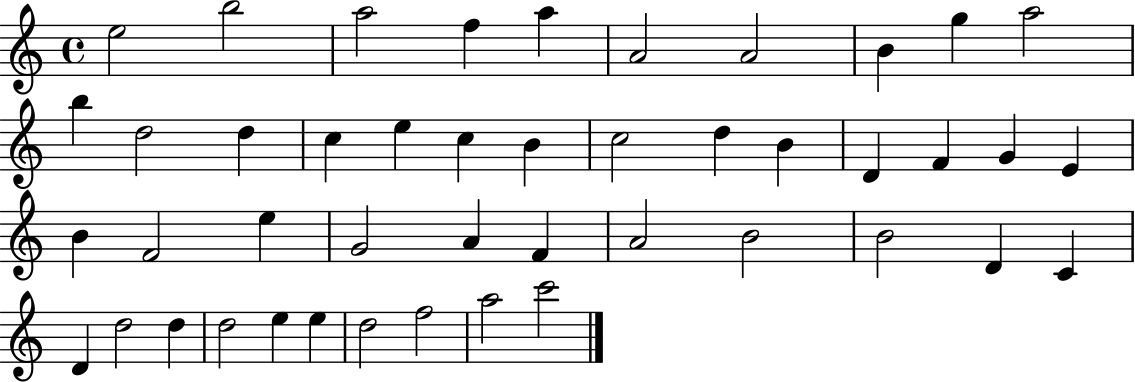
E5/h B5/h A5/h F5/q A5/q A4/h A4/h B4/q G5/q A5/h B5/q D5/h D5/q C5/q E5/q C5/q B4/q C5/h D5/q B4/q D4/q F4/q G4/q E4/q B4/q F4/h E5/q G4/h A4/q F4/q A4/h B4/h B4/h D4/q C4/q D4/q D5/h D5/q D5/h E5/q E5/q D5/h F5/h A5/h C6/h